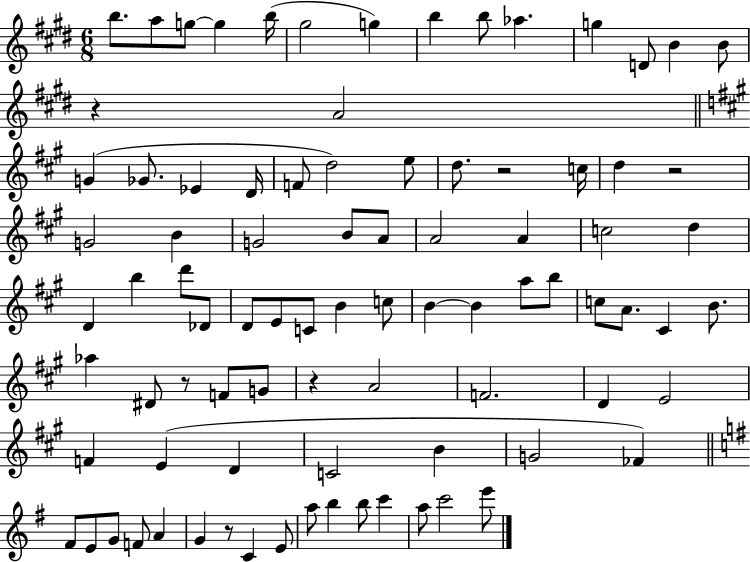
B5/e. A5/e G5/e G5/q B5/s G#5/h G5/q B5/q B5/e Ab5/q. G5/q D4/e B4/q B4/e R/q A4/h G4/q Gb4/e. Eb4/q D4/s F4/e D5/h E5/e D5/e. R/h C5/s D5/q R/h G4/h B4/q G4/h B4/e A4/e A4/h A4/q C5/h D5/q D4/q B5/q D6/e Db4/e D4/e E4/e C4/e B4/q C5/e B4/q B4/q A5/e B5/e C5/e A4/e. C#4/q B4/e. Ab5/q D#4/e R/e F4/e G4/e R/q A4/h F4/h. D4/q E4/h F4/q E4/q D4/q C4/h B4/q G4/h Fb4/q F#4/e E4/e G4/e F4/e A4/q G4/q R/e C4/q E4/e A5/e B5/q B5/e C6/q A5/e C6/h E6/e